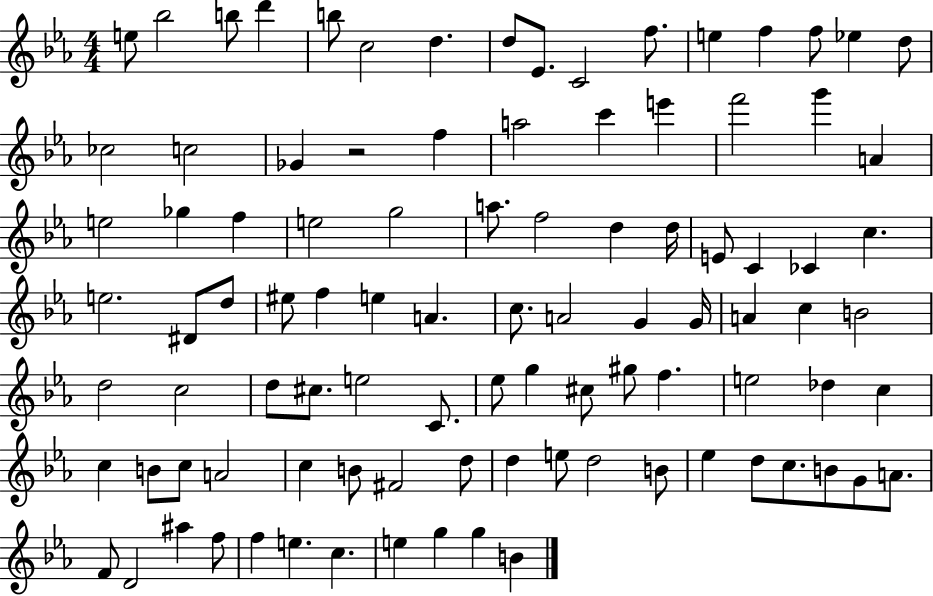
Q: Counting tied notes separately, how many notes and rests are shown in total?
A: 97